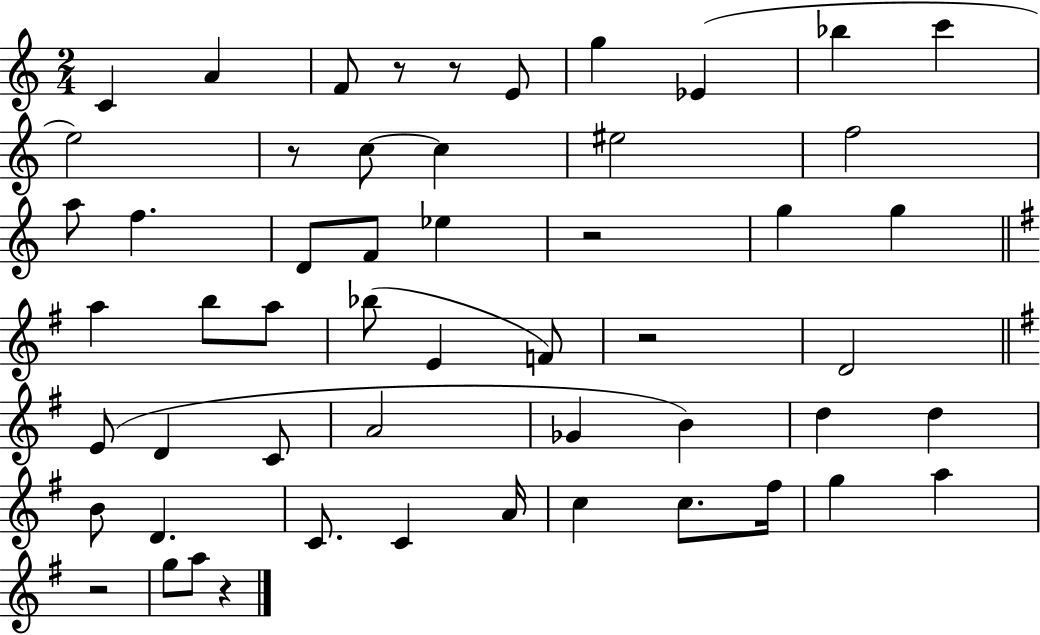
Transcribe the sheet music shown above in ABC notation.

X:1
T:
M:2/4
L:1/8
K:C
C2 A2 | F z z E | g2 (_E2 | _b2 c'2 |
e4) | z c- c2 | ^e4 | f4 |
a f3 | D F _e2 | z4 | g2 g2 ||
K:G
a2 b a | (_b E2 =F) | z4 | D4 ||
K:G
(E D2 C | A4 | _G2 B2) | d2 d2 |
B D3 | C3/2 C2 A/2 | c2 c3/2 f/2 | g2 a2 |
z4 | g a z2 |]